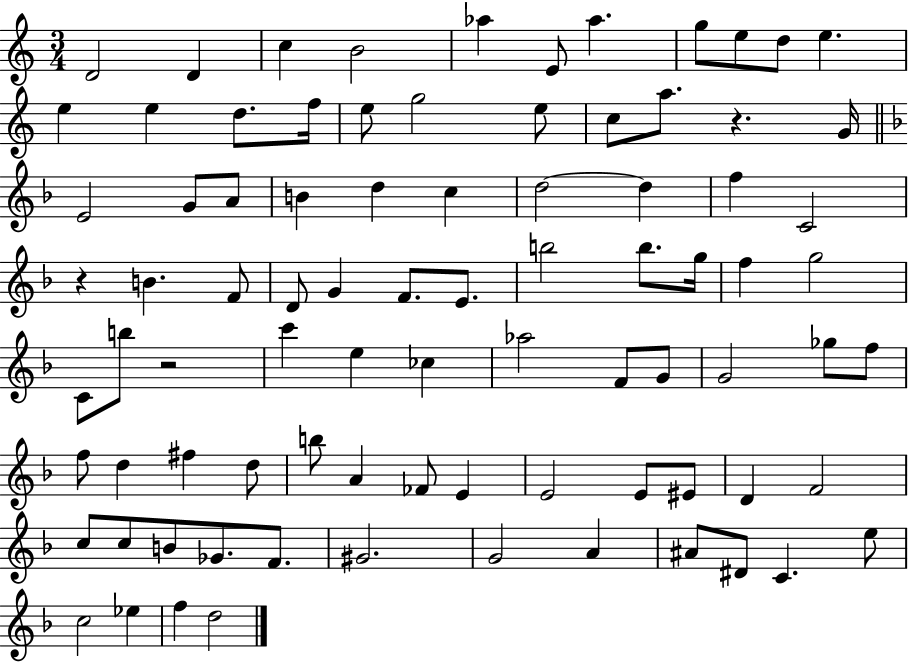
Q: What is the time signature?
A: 3/4